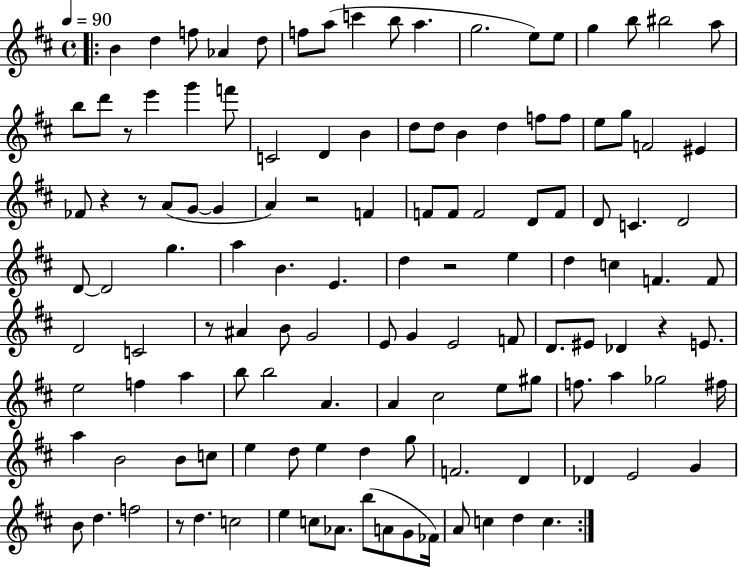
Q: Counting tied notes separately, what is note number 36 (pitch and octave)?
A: Fb4